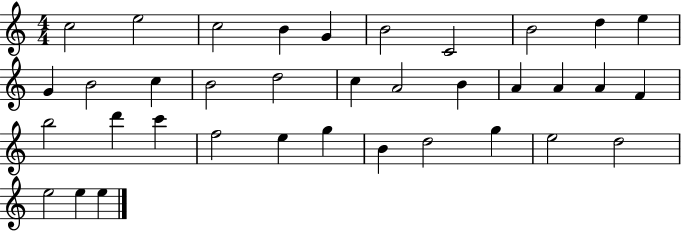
{
  \clef treble
  \numericTimeSignature
  \time 4/4
  \key c \major
  c''2 e''2 | c''2 b'4 g'4 | b'2 c'2 | b'2 d''4 e''4 | \break g'4 b'2 c''4 | b'2 d''2 | c''4 a'2 b'4 | a'4 a'4 a'4 f'4 | \break b''2 d'''4 c'''4 | f''2 e''4 g''4 | b'4 d''2 g''4 | e''2 d''2 | \break e''2 e''4 e''4 | \bar "|."
}